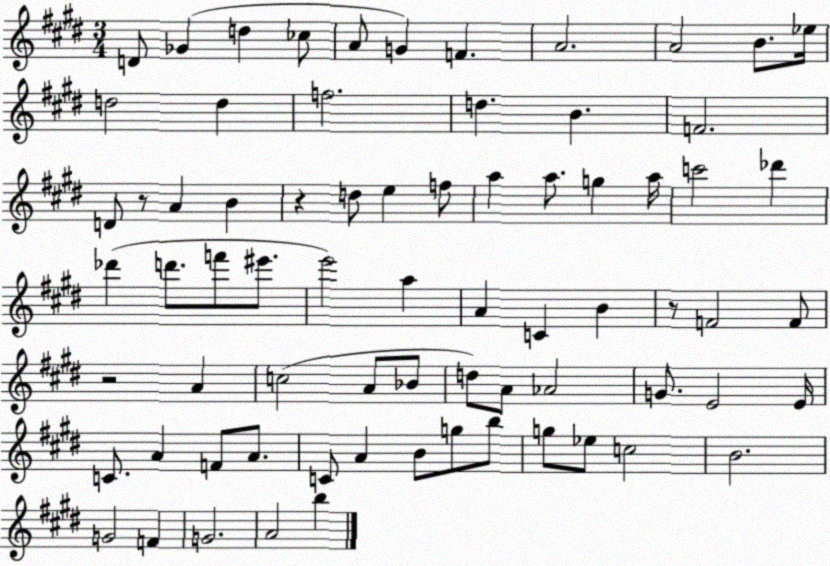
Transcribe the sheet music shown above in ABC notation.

X:1
T:
M:3/4
L:1/8
K:E
=D (_G2 =d2 _c | A =G2) =F3 | A6 | A4 B3/2 _e/2 |
=d4 =d2 | =f6 | =d3 B3 | =F6 |
=D z A2 B2 | z2 =d e2 =f | a2 a3/2 =g2 a/2 | =c'4 _d'2 |
(_d'2 =d'3/2 =f' ^e'3/2 | e'4) a2 | A2 =C2 B2 | z =F4 =F |
z4 A2 | (=c4 A _B | =d) A _A4 | =G3/2 E4 E/2 |
=C3/2 A2 =F A3/2 | =C A2 B =g b | =g _e =c4 | B6 |
=G4 =F2 | =G6 | A4 b2 |]